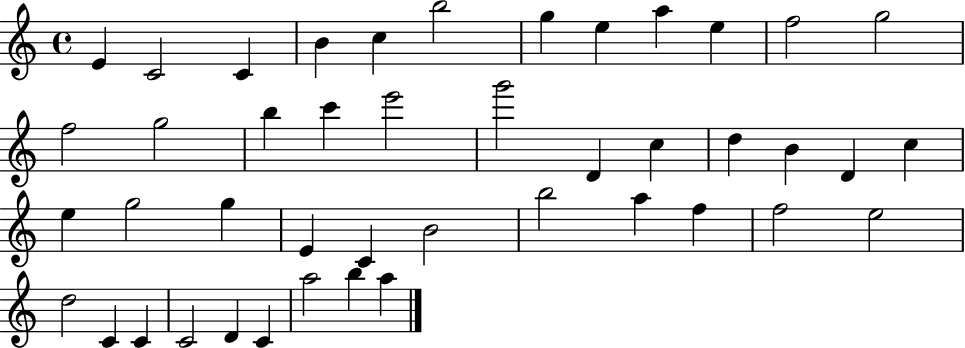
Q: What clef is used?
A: treble